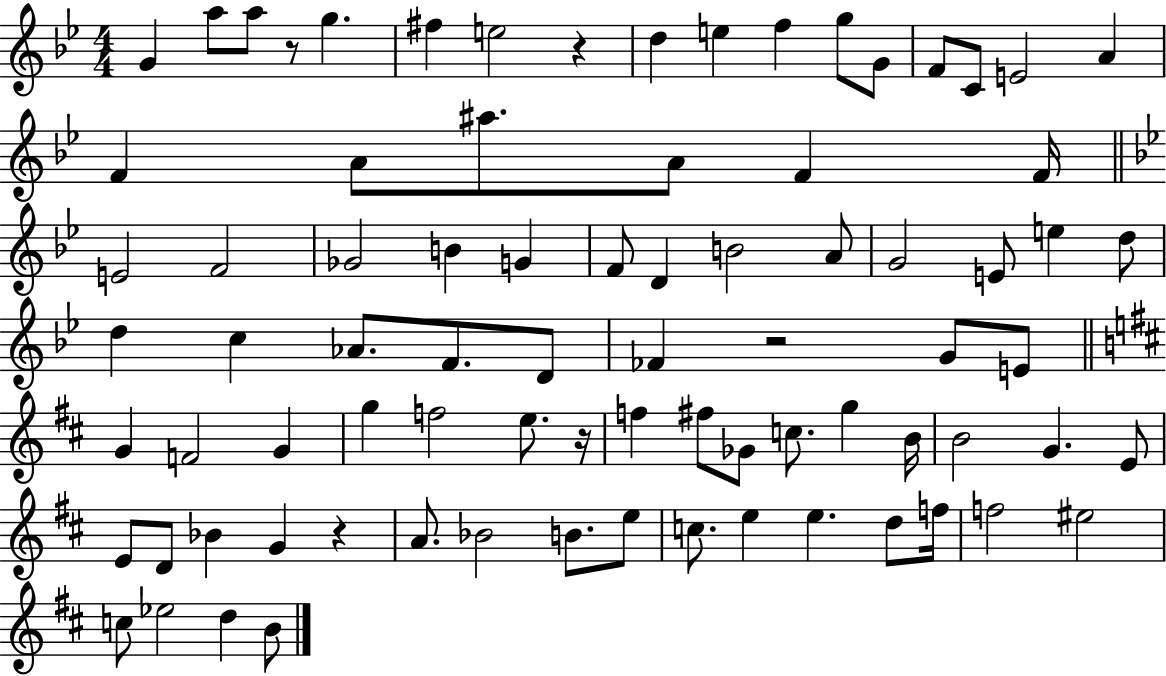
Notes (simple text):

G4/q A5/e A5/e R/e G5/q. F#5/q E5/h R/q D5/q E5/q F5/q G5/e G4/e F4/e C4/e E4/h A4/q F4/q A4/e A#5/e. A4/e F4/q F4/s E4/h F4/h Gb4/h B4/q G4/q F4/e D4/q B4/h A4/e G4/h E4/e E5/q D5/e D5/q C5/q Ab4/e. F4/e. D4/e Fb4/q R/h G4/e E4/e G4/q F4/h G4/q G5/q F5/h E5/e. R/s F5/q F#5/e Gb4/e C5/e. G5/q B4/s B4/h G4/q. E4/e E4/e D4/e Bb4/q G4/q R/q A4/e. Bb4/h B4/e. E5/e C5/e. E5/q E5/q. D5/e F5/s F5/h E#5/h C5/e Eb5/h D5/q B4/e